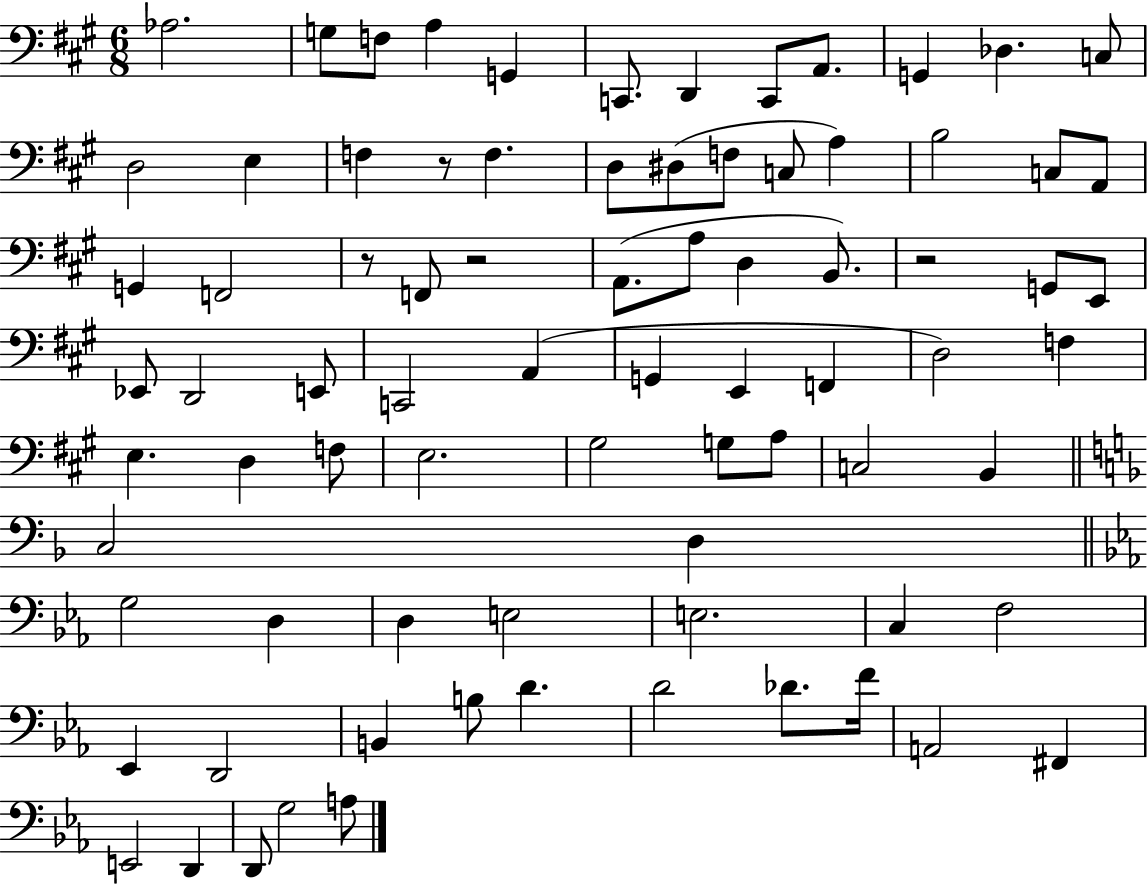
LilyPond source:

{
  \clef bass
  \numericTimeSignature
  \time 6/8
  \key a \major
  aes2. | g8 f8 a4 g,4 | c,8. d,4 c,8 a,8. | g,4 des4. c8 | \break d2 e4 | f4 r8 f4. | d8 dis8( f8 c8 a4) | b2 c8 a,8 | \break g,4 f,2 | r8 f,8 r2 | a,8.( a8 d4 b,8.) | r2 g,8 e,8 | \break ees,8 d,2 e,8 | c,2 a,4( | g,4 e,4 f,4 | d2) f4 | \break e4. d4 f8 | e2. | gis2 g8 a8 | c2 b,4 | \break \bar "||" \break \key f \major c2 d4 | \bar "||" \break \key ees \major g2 d4 | d4 e2 | e2. | c4 f2 | \break ees,4 d,2 | b,4 b8 d'4. | d'2 des'8. f'16 | a,2 fis,4 | \break e,2 d,4 | d,8 g2 a8 | \bar "|."
}